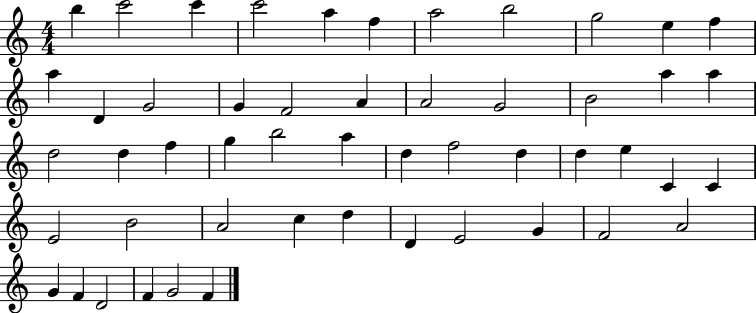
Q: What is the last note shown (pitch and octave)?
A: F4